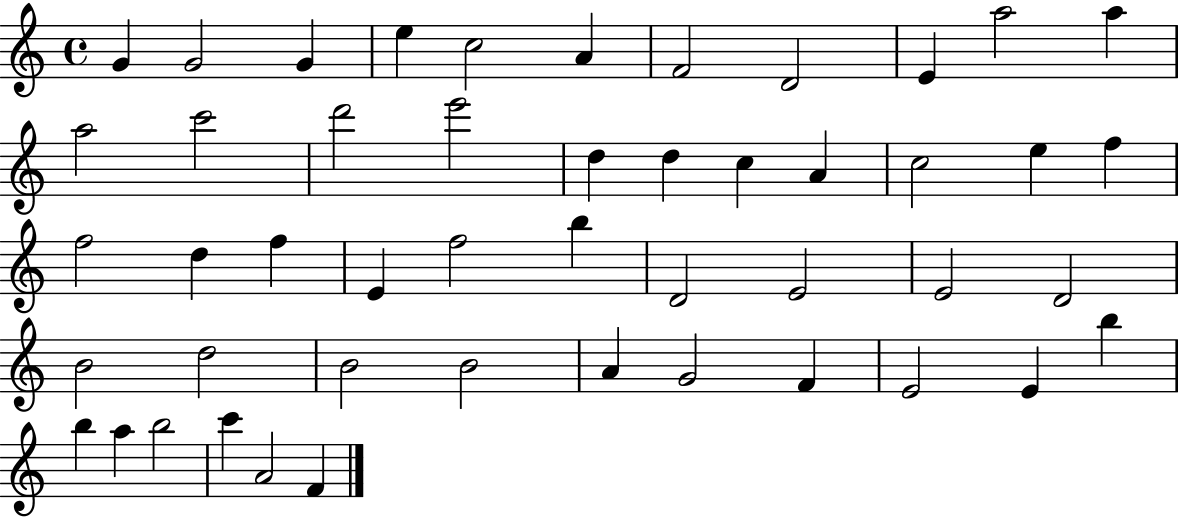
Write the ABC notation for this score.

X:1
T:
M:C
L:1/8
K:C
G2 G4 G2 | e2 c4 A2 | F4 D4 | E2 a4 a2 |
a4 c'4 | d'4 e'4 | d2 d2 c2 A2 | c4 e2 f2 |
f4 d2 f2 | E2 f4 b2 | D4 E4 | E4 D4 |
B4 d4 | B4 B4 | A2 G4 F2 | E4 E2 b2 |
b2 a2 b4 | c'2 A4 F2 |]